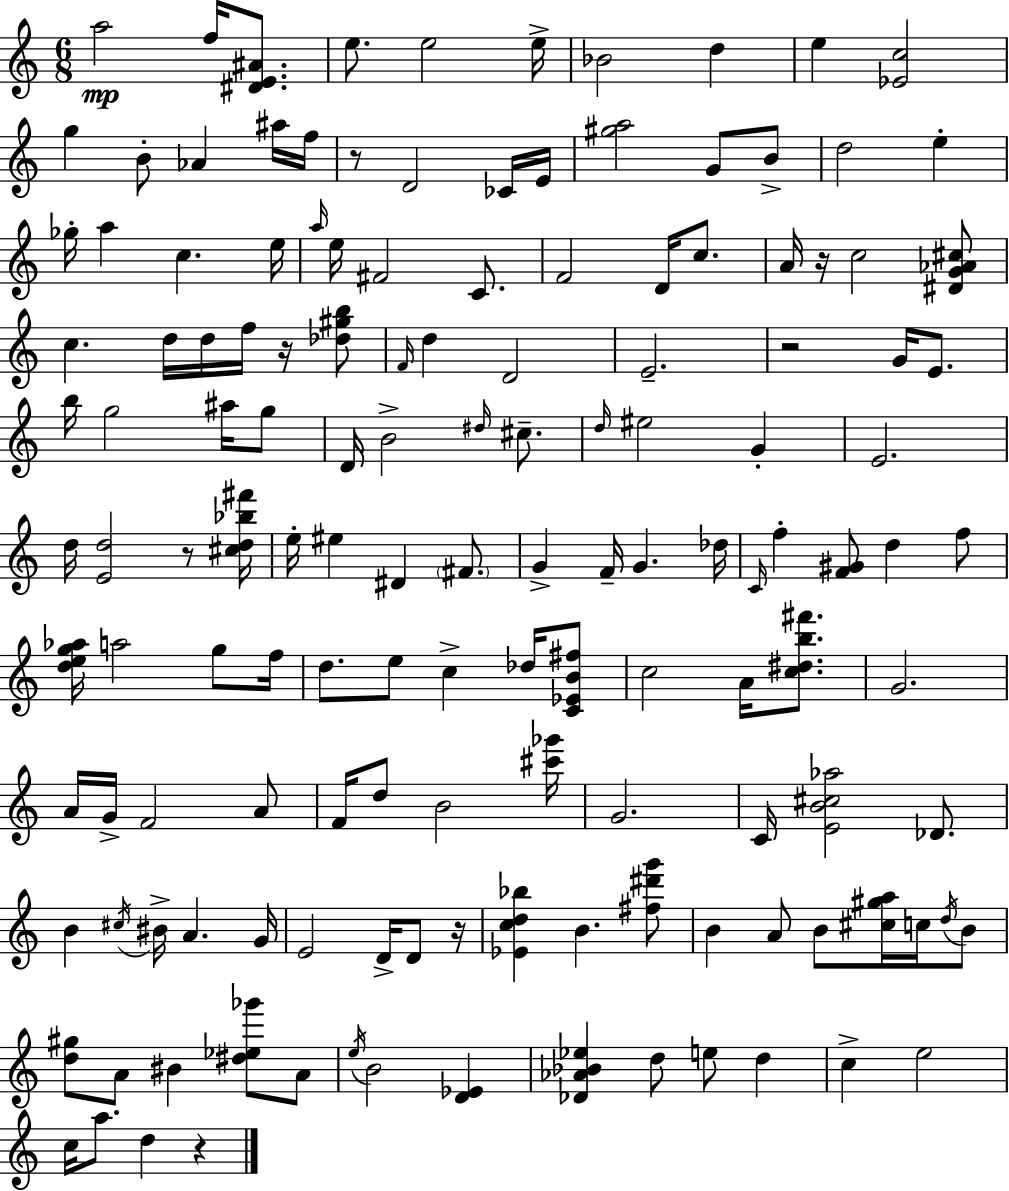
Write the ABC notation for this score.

X:1
T:
M:6/8
L:1/8
K:C
!mp!a4 f/2 [^DE^A]3/2 | e3/2 e4 !accent!e/2 | _B4 d2 | e2 [_Ec]4 |
g2 .B _A2 ^a/2 f/2 | z D4 _C/2 E/2 | [^ga]4 =G !accent!B | d4 .e2 |
._g/2 a2 c3 e/2 | {a/2} e/2 ^F4 C3/2 | F4 D/2 c3/2 | A/2 z/2 c4 [^DG_A^c] |
c3 d/2 d/2 f/2 z/2 [_d^gb] | {F/2} d2 D4 | !tenuto!E6 | z4 G/2 E3/2 |
b/2 g4 ^a/2 g | D/2 !accent!B4 {^d/2} !tenuto!^c3/2 | {d/2} ^e4 .G2 | E6 |
d/2 [Ed]4 z [^cd_b^f']/2 | .e/2 ^e2 ^D2 ^F3/2 | !accent!G2 !tenuto!F/2 G3 _d/2 | {C/2} .f2 [F^G] d2 f |
[deg_a]/2 =a4 g f/2 | d3/2 e !accent!c2 _d/2 [C_EB^f] | c4 A/2 [c^db^f']3/2 | G6 |
A/2 !accent!G/2 F4 A | F/2 d B4 [^c'_g']/2 | G6 | C/2 [EB^c_a]4 _D3/2 |
B2 {/^c/2} !accent!^B/2 A3 G/2 | E4 !accent!D/2 D z/2 | [_Ecd_b]2 =B3 [^f^d'g'] | B2 A B [^c^ga]/2 =c/2 {/d/2} B |
[d^g] A ^B2 [^d_e_g'] A | {/e/2} B4 [D_E]2 | [_D_A_B_e]2 =d =e =d2 | !accent!c2 e4 |
c/2 a3/2 d2 z2 |]